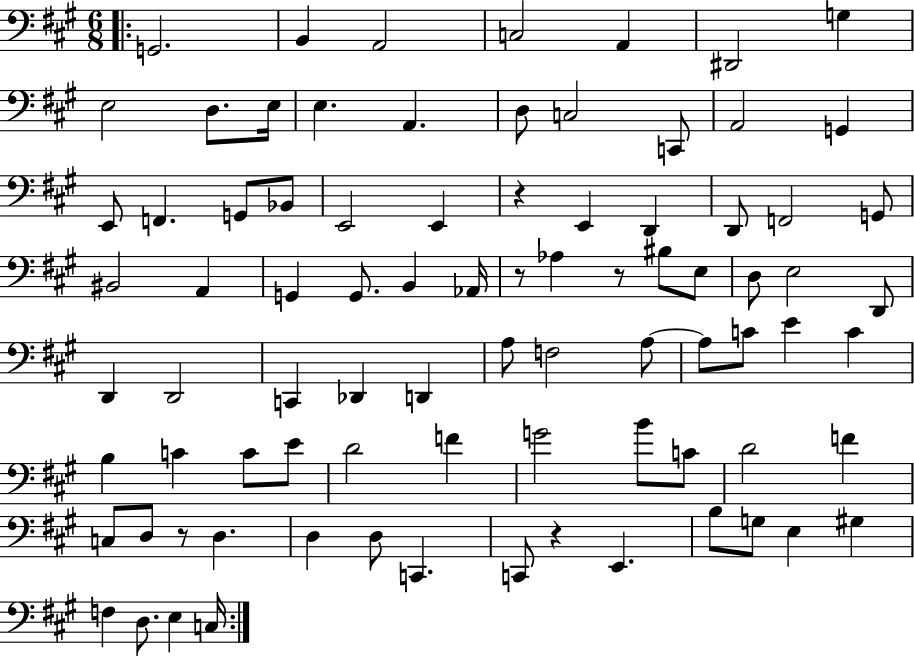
X:1
T:
M:6/8
L:1/8
K:A clef=bass
|: =G,,6 | B,,2 A,,4 | =C,4 A,,2 | ^D,,4 =G,2 |
E,4 D,3/2 E,/2 | E,3 A,,3 | D, =C,4 =C,, | A,,4 =G,,2 |
E,, =F,,3 =G,, _B,, | E,,4 E,,2 | z2 E,,2 D,,2 | D,, =F,,4 =G,, |
^B,,4 A,,2 | =G,,2 =G,,3/2 B,,2 _A,,/2 | z _A,2 z ^B, E, | D, E,4 D,, |
D,,2 D,,4 | =C,,2 _D,,2 =D,,2 | A, =F,4 A,- | A, =C E2 =C2 |
B,2 =C2 =C E | D4 =F2 | =G4 B =C | D4 =F2 |
=C, D, z D,3 | D,2 D, =C,,3 | =C,, z2 E,,3 | B, =G, E,2 ^G,2 |
=F,2 D,3/2 E,2 =C,/2 :|